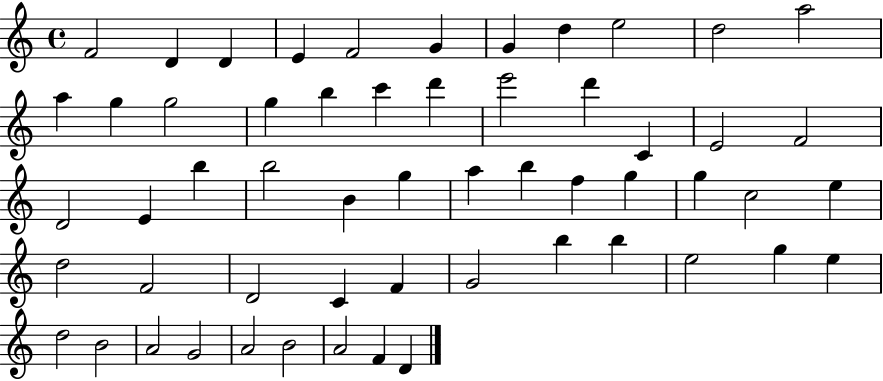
X:1
T:
M:C
L:1/8
K:C
F4 D2 D2 | E2 F4 G2 | G2 d2 e4 | d4 a4 |
a2 g2 g4 | g2 b2 c'2 d'2 | e'4 d'2 C2 | E4 F4 |
D4 E2 b2 | b4 B2 g2 | a2 b2 f2 g2 | g2 c4 e2 |
d4 F4 | D4 C2 F2 | G4 b2 b2 | e4 g2 e2 |
d4 B4 | A4 G4 | A4 B4 | A4 F2 D2 |]